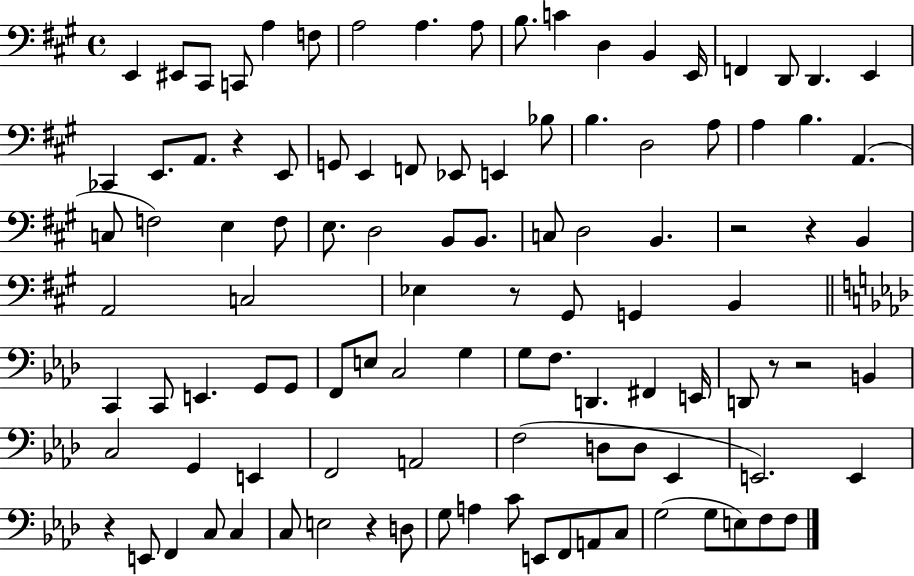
E2/q E#2/e C#2/e C2/e A3/q F3/e A3/h A3/q. A3/e B3/e. C4/q D3/q B2/q E2/s F2/q D2/e D2/q. E2/q Cb2/q E2/e. A2/e. R/q E2/e G2/e E2/q F2/e Eb2/e E2/q Bb3/e B3/q. D3/h A3/e A3/q B3/q. A2/q. C3/e F3/h E3/q F3/e E3/e. D3/h B2/e B2/e. C3/e D3/h B2/q. R/h R/q B2/q A2/h C3/h Eb3/q R/e G#2/e G2/q B2/q C2/q C2/e E2/q. G2/e G2/e F2/e E3/e C3/h G3/q G3/e F3/e. D2/q. F#2/q E2/s D2/e R/e R/h B2/q C3/h G2/q E2/q F2/h A2/h F3/h D3/e D3/e Eb2/q E2/h. E2/q R/q E2/e F2/q C3/e C3/q C3/e E3/h R/q D3/e G3/e A3/q C4/e E2/e F2/e A2/e C3/e G3/h G3/e E3/e F3/e F3/e